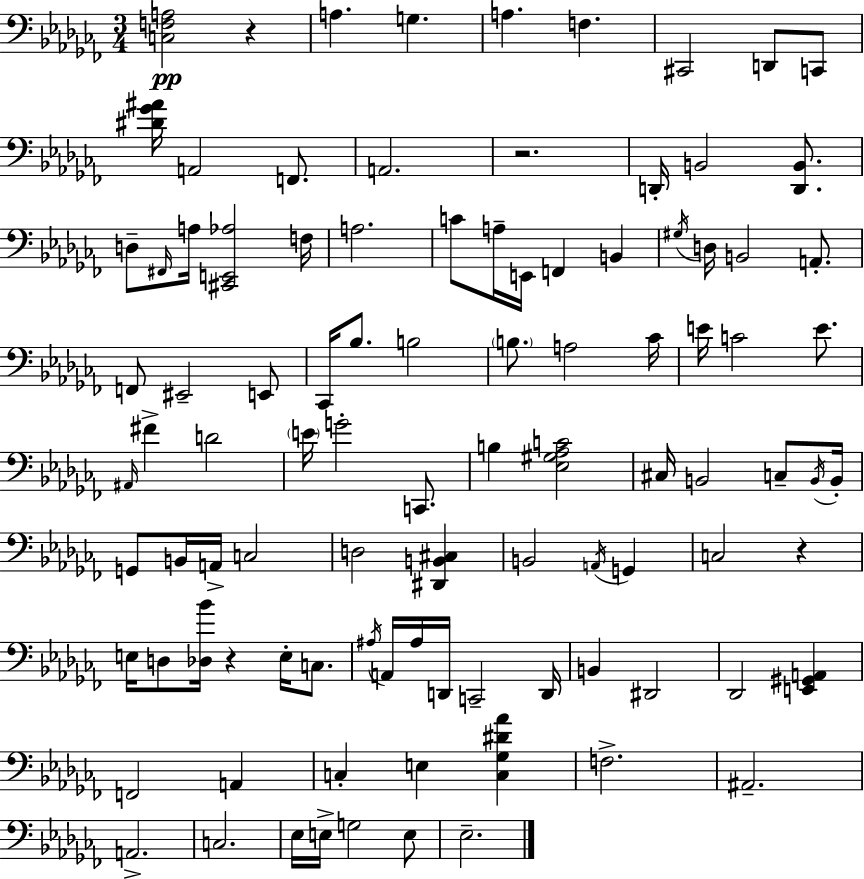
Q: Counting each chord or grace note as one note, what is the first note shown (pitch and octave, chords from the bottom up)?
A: [C3,F3,A3]